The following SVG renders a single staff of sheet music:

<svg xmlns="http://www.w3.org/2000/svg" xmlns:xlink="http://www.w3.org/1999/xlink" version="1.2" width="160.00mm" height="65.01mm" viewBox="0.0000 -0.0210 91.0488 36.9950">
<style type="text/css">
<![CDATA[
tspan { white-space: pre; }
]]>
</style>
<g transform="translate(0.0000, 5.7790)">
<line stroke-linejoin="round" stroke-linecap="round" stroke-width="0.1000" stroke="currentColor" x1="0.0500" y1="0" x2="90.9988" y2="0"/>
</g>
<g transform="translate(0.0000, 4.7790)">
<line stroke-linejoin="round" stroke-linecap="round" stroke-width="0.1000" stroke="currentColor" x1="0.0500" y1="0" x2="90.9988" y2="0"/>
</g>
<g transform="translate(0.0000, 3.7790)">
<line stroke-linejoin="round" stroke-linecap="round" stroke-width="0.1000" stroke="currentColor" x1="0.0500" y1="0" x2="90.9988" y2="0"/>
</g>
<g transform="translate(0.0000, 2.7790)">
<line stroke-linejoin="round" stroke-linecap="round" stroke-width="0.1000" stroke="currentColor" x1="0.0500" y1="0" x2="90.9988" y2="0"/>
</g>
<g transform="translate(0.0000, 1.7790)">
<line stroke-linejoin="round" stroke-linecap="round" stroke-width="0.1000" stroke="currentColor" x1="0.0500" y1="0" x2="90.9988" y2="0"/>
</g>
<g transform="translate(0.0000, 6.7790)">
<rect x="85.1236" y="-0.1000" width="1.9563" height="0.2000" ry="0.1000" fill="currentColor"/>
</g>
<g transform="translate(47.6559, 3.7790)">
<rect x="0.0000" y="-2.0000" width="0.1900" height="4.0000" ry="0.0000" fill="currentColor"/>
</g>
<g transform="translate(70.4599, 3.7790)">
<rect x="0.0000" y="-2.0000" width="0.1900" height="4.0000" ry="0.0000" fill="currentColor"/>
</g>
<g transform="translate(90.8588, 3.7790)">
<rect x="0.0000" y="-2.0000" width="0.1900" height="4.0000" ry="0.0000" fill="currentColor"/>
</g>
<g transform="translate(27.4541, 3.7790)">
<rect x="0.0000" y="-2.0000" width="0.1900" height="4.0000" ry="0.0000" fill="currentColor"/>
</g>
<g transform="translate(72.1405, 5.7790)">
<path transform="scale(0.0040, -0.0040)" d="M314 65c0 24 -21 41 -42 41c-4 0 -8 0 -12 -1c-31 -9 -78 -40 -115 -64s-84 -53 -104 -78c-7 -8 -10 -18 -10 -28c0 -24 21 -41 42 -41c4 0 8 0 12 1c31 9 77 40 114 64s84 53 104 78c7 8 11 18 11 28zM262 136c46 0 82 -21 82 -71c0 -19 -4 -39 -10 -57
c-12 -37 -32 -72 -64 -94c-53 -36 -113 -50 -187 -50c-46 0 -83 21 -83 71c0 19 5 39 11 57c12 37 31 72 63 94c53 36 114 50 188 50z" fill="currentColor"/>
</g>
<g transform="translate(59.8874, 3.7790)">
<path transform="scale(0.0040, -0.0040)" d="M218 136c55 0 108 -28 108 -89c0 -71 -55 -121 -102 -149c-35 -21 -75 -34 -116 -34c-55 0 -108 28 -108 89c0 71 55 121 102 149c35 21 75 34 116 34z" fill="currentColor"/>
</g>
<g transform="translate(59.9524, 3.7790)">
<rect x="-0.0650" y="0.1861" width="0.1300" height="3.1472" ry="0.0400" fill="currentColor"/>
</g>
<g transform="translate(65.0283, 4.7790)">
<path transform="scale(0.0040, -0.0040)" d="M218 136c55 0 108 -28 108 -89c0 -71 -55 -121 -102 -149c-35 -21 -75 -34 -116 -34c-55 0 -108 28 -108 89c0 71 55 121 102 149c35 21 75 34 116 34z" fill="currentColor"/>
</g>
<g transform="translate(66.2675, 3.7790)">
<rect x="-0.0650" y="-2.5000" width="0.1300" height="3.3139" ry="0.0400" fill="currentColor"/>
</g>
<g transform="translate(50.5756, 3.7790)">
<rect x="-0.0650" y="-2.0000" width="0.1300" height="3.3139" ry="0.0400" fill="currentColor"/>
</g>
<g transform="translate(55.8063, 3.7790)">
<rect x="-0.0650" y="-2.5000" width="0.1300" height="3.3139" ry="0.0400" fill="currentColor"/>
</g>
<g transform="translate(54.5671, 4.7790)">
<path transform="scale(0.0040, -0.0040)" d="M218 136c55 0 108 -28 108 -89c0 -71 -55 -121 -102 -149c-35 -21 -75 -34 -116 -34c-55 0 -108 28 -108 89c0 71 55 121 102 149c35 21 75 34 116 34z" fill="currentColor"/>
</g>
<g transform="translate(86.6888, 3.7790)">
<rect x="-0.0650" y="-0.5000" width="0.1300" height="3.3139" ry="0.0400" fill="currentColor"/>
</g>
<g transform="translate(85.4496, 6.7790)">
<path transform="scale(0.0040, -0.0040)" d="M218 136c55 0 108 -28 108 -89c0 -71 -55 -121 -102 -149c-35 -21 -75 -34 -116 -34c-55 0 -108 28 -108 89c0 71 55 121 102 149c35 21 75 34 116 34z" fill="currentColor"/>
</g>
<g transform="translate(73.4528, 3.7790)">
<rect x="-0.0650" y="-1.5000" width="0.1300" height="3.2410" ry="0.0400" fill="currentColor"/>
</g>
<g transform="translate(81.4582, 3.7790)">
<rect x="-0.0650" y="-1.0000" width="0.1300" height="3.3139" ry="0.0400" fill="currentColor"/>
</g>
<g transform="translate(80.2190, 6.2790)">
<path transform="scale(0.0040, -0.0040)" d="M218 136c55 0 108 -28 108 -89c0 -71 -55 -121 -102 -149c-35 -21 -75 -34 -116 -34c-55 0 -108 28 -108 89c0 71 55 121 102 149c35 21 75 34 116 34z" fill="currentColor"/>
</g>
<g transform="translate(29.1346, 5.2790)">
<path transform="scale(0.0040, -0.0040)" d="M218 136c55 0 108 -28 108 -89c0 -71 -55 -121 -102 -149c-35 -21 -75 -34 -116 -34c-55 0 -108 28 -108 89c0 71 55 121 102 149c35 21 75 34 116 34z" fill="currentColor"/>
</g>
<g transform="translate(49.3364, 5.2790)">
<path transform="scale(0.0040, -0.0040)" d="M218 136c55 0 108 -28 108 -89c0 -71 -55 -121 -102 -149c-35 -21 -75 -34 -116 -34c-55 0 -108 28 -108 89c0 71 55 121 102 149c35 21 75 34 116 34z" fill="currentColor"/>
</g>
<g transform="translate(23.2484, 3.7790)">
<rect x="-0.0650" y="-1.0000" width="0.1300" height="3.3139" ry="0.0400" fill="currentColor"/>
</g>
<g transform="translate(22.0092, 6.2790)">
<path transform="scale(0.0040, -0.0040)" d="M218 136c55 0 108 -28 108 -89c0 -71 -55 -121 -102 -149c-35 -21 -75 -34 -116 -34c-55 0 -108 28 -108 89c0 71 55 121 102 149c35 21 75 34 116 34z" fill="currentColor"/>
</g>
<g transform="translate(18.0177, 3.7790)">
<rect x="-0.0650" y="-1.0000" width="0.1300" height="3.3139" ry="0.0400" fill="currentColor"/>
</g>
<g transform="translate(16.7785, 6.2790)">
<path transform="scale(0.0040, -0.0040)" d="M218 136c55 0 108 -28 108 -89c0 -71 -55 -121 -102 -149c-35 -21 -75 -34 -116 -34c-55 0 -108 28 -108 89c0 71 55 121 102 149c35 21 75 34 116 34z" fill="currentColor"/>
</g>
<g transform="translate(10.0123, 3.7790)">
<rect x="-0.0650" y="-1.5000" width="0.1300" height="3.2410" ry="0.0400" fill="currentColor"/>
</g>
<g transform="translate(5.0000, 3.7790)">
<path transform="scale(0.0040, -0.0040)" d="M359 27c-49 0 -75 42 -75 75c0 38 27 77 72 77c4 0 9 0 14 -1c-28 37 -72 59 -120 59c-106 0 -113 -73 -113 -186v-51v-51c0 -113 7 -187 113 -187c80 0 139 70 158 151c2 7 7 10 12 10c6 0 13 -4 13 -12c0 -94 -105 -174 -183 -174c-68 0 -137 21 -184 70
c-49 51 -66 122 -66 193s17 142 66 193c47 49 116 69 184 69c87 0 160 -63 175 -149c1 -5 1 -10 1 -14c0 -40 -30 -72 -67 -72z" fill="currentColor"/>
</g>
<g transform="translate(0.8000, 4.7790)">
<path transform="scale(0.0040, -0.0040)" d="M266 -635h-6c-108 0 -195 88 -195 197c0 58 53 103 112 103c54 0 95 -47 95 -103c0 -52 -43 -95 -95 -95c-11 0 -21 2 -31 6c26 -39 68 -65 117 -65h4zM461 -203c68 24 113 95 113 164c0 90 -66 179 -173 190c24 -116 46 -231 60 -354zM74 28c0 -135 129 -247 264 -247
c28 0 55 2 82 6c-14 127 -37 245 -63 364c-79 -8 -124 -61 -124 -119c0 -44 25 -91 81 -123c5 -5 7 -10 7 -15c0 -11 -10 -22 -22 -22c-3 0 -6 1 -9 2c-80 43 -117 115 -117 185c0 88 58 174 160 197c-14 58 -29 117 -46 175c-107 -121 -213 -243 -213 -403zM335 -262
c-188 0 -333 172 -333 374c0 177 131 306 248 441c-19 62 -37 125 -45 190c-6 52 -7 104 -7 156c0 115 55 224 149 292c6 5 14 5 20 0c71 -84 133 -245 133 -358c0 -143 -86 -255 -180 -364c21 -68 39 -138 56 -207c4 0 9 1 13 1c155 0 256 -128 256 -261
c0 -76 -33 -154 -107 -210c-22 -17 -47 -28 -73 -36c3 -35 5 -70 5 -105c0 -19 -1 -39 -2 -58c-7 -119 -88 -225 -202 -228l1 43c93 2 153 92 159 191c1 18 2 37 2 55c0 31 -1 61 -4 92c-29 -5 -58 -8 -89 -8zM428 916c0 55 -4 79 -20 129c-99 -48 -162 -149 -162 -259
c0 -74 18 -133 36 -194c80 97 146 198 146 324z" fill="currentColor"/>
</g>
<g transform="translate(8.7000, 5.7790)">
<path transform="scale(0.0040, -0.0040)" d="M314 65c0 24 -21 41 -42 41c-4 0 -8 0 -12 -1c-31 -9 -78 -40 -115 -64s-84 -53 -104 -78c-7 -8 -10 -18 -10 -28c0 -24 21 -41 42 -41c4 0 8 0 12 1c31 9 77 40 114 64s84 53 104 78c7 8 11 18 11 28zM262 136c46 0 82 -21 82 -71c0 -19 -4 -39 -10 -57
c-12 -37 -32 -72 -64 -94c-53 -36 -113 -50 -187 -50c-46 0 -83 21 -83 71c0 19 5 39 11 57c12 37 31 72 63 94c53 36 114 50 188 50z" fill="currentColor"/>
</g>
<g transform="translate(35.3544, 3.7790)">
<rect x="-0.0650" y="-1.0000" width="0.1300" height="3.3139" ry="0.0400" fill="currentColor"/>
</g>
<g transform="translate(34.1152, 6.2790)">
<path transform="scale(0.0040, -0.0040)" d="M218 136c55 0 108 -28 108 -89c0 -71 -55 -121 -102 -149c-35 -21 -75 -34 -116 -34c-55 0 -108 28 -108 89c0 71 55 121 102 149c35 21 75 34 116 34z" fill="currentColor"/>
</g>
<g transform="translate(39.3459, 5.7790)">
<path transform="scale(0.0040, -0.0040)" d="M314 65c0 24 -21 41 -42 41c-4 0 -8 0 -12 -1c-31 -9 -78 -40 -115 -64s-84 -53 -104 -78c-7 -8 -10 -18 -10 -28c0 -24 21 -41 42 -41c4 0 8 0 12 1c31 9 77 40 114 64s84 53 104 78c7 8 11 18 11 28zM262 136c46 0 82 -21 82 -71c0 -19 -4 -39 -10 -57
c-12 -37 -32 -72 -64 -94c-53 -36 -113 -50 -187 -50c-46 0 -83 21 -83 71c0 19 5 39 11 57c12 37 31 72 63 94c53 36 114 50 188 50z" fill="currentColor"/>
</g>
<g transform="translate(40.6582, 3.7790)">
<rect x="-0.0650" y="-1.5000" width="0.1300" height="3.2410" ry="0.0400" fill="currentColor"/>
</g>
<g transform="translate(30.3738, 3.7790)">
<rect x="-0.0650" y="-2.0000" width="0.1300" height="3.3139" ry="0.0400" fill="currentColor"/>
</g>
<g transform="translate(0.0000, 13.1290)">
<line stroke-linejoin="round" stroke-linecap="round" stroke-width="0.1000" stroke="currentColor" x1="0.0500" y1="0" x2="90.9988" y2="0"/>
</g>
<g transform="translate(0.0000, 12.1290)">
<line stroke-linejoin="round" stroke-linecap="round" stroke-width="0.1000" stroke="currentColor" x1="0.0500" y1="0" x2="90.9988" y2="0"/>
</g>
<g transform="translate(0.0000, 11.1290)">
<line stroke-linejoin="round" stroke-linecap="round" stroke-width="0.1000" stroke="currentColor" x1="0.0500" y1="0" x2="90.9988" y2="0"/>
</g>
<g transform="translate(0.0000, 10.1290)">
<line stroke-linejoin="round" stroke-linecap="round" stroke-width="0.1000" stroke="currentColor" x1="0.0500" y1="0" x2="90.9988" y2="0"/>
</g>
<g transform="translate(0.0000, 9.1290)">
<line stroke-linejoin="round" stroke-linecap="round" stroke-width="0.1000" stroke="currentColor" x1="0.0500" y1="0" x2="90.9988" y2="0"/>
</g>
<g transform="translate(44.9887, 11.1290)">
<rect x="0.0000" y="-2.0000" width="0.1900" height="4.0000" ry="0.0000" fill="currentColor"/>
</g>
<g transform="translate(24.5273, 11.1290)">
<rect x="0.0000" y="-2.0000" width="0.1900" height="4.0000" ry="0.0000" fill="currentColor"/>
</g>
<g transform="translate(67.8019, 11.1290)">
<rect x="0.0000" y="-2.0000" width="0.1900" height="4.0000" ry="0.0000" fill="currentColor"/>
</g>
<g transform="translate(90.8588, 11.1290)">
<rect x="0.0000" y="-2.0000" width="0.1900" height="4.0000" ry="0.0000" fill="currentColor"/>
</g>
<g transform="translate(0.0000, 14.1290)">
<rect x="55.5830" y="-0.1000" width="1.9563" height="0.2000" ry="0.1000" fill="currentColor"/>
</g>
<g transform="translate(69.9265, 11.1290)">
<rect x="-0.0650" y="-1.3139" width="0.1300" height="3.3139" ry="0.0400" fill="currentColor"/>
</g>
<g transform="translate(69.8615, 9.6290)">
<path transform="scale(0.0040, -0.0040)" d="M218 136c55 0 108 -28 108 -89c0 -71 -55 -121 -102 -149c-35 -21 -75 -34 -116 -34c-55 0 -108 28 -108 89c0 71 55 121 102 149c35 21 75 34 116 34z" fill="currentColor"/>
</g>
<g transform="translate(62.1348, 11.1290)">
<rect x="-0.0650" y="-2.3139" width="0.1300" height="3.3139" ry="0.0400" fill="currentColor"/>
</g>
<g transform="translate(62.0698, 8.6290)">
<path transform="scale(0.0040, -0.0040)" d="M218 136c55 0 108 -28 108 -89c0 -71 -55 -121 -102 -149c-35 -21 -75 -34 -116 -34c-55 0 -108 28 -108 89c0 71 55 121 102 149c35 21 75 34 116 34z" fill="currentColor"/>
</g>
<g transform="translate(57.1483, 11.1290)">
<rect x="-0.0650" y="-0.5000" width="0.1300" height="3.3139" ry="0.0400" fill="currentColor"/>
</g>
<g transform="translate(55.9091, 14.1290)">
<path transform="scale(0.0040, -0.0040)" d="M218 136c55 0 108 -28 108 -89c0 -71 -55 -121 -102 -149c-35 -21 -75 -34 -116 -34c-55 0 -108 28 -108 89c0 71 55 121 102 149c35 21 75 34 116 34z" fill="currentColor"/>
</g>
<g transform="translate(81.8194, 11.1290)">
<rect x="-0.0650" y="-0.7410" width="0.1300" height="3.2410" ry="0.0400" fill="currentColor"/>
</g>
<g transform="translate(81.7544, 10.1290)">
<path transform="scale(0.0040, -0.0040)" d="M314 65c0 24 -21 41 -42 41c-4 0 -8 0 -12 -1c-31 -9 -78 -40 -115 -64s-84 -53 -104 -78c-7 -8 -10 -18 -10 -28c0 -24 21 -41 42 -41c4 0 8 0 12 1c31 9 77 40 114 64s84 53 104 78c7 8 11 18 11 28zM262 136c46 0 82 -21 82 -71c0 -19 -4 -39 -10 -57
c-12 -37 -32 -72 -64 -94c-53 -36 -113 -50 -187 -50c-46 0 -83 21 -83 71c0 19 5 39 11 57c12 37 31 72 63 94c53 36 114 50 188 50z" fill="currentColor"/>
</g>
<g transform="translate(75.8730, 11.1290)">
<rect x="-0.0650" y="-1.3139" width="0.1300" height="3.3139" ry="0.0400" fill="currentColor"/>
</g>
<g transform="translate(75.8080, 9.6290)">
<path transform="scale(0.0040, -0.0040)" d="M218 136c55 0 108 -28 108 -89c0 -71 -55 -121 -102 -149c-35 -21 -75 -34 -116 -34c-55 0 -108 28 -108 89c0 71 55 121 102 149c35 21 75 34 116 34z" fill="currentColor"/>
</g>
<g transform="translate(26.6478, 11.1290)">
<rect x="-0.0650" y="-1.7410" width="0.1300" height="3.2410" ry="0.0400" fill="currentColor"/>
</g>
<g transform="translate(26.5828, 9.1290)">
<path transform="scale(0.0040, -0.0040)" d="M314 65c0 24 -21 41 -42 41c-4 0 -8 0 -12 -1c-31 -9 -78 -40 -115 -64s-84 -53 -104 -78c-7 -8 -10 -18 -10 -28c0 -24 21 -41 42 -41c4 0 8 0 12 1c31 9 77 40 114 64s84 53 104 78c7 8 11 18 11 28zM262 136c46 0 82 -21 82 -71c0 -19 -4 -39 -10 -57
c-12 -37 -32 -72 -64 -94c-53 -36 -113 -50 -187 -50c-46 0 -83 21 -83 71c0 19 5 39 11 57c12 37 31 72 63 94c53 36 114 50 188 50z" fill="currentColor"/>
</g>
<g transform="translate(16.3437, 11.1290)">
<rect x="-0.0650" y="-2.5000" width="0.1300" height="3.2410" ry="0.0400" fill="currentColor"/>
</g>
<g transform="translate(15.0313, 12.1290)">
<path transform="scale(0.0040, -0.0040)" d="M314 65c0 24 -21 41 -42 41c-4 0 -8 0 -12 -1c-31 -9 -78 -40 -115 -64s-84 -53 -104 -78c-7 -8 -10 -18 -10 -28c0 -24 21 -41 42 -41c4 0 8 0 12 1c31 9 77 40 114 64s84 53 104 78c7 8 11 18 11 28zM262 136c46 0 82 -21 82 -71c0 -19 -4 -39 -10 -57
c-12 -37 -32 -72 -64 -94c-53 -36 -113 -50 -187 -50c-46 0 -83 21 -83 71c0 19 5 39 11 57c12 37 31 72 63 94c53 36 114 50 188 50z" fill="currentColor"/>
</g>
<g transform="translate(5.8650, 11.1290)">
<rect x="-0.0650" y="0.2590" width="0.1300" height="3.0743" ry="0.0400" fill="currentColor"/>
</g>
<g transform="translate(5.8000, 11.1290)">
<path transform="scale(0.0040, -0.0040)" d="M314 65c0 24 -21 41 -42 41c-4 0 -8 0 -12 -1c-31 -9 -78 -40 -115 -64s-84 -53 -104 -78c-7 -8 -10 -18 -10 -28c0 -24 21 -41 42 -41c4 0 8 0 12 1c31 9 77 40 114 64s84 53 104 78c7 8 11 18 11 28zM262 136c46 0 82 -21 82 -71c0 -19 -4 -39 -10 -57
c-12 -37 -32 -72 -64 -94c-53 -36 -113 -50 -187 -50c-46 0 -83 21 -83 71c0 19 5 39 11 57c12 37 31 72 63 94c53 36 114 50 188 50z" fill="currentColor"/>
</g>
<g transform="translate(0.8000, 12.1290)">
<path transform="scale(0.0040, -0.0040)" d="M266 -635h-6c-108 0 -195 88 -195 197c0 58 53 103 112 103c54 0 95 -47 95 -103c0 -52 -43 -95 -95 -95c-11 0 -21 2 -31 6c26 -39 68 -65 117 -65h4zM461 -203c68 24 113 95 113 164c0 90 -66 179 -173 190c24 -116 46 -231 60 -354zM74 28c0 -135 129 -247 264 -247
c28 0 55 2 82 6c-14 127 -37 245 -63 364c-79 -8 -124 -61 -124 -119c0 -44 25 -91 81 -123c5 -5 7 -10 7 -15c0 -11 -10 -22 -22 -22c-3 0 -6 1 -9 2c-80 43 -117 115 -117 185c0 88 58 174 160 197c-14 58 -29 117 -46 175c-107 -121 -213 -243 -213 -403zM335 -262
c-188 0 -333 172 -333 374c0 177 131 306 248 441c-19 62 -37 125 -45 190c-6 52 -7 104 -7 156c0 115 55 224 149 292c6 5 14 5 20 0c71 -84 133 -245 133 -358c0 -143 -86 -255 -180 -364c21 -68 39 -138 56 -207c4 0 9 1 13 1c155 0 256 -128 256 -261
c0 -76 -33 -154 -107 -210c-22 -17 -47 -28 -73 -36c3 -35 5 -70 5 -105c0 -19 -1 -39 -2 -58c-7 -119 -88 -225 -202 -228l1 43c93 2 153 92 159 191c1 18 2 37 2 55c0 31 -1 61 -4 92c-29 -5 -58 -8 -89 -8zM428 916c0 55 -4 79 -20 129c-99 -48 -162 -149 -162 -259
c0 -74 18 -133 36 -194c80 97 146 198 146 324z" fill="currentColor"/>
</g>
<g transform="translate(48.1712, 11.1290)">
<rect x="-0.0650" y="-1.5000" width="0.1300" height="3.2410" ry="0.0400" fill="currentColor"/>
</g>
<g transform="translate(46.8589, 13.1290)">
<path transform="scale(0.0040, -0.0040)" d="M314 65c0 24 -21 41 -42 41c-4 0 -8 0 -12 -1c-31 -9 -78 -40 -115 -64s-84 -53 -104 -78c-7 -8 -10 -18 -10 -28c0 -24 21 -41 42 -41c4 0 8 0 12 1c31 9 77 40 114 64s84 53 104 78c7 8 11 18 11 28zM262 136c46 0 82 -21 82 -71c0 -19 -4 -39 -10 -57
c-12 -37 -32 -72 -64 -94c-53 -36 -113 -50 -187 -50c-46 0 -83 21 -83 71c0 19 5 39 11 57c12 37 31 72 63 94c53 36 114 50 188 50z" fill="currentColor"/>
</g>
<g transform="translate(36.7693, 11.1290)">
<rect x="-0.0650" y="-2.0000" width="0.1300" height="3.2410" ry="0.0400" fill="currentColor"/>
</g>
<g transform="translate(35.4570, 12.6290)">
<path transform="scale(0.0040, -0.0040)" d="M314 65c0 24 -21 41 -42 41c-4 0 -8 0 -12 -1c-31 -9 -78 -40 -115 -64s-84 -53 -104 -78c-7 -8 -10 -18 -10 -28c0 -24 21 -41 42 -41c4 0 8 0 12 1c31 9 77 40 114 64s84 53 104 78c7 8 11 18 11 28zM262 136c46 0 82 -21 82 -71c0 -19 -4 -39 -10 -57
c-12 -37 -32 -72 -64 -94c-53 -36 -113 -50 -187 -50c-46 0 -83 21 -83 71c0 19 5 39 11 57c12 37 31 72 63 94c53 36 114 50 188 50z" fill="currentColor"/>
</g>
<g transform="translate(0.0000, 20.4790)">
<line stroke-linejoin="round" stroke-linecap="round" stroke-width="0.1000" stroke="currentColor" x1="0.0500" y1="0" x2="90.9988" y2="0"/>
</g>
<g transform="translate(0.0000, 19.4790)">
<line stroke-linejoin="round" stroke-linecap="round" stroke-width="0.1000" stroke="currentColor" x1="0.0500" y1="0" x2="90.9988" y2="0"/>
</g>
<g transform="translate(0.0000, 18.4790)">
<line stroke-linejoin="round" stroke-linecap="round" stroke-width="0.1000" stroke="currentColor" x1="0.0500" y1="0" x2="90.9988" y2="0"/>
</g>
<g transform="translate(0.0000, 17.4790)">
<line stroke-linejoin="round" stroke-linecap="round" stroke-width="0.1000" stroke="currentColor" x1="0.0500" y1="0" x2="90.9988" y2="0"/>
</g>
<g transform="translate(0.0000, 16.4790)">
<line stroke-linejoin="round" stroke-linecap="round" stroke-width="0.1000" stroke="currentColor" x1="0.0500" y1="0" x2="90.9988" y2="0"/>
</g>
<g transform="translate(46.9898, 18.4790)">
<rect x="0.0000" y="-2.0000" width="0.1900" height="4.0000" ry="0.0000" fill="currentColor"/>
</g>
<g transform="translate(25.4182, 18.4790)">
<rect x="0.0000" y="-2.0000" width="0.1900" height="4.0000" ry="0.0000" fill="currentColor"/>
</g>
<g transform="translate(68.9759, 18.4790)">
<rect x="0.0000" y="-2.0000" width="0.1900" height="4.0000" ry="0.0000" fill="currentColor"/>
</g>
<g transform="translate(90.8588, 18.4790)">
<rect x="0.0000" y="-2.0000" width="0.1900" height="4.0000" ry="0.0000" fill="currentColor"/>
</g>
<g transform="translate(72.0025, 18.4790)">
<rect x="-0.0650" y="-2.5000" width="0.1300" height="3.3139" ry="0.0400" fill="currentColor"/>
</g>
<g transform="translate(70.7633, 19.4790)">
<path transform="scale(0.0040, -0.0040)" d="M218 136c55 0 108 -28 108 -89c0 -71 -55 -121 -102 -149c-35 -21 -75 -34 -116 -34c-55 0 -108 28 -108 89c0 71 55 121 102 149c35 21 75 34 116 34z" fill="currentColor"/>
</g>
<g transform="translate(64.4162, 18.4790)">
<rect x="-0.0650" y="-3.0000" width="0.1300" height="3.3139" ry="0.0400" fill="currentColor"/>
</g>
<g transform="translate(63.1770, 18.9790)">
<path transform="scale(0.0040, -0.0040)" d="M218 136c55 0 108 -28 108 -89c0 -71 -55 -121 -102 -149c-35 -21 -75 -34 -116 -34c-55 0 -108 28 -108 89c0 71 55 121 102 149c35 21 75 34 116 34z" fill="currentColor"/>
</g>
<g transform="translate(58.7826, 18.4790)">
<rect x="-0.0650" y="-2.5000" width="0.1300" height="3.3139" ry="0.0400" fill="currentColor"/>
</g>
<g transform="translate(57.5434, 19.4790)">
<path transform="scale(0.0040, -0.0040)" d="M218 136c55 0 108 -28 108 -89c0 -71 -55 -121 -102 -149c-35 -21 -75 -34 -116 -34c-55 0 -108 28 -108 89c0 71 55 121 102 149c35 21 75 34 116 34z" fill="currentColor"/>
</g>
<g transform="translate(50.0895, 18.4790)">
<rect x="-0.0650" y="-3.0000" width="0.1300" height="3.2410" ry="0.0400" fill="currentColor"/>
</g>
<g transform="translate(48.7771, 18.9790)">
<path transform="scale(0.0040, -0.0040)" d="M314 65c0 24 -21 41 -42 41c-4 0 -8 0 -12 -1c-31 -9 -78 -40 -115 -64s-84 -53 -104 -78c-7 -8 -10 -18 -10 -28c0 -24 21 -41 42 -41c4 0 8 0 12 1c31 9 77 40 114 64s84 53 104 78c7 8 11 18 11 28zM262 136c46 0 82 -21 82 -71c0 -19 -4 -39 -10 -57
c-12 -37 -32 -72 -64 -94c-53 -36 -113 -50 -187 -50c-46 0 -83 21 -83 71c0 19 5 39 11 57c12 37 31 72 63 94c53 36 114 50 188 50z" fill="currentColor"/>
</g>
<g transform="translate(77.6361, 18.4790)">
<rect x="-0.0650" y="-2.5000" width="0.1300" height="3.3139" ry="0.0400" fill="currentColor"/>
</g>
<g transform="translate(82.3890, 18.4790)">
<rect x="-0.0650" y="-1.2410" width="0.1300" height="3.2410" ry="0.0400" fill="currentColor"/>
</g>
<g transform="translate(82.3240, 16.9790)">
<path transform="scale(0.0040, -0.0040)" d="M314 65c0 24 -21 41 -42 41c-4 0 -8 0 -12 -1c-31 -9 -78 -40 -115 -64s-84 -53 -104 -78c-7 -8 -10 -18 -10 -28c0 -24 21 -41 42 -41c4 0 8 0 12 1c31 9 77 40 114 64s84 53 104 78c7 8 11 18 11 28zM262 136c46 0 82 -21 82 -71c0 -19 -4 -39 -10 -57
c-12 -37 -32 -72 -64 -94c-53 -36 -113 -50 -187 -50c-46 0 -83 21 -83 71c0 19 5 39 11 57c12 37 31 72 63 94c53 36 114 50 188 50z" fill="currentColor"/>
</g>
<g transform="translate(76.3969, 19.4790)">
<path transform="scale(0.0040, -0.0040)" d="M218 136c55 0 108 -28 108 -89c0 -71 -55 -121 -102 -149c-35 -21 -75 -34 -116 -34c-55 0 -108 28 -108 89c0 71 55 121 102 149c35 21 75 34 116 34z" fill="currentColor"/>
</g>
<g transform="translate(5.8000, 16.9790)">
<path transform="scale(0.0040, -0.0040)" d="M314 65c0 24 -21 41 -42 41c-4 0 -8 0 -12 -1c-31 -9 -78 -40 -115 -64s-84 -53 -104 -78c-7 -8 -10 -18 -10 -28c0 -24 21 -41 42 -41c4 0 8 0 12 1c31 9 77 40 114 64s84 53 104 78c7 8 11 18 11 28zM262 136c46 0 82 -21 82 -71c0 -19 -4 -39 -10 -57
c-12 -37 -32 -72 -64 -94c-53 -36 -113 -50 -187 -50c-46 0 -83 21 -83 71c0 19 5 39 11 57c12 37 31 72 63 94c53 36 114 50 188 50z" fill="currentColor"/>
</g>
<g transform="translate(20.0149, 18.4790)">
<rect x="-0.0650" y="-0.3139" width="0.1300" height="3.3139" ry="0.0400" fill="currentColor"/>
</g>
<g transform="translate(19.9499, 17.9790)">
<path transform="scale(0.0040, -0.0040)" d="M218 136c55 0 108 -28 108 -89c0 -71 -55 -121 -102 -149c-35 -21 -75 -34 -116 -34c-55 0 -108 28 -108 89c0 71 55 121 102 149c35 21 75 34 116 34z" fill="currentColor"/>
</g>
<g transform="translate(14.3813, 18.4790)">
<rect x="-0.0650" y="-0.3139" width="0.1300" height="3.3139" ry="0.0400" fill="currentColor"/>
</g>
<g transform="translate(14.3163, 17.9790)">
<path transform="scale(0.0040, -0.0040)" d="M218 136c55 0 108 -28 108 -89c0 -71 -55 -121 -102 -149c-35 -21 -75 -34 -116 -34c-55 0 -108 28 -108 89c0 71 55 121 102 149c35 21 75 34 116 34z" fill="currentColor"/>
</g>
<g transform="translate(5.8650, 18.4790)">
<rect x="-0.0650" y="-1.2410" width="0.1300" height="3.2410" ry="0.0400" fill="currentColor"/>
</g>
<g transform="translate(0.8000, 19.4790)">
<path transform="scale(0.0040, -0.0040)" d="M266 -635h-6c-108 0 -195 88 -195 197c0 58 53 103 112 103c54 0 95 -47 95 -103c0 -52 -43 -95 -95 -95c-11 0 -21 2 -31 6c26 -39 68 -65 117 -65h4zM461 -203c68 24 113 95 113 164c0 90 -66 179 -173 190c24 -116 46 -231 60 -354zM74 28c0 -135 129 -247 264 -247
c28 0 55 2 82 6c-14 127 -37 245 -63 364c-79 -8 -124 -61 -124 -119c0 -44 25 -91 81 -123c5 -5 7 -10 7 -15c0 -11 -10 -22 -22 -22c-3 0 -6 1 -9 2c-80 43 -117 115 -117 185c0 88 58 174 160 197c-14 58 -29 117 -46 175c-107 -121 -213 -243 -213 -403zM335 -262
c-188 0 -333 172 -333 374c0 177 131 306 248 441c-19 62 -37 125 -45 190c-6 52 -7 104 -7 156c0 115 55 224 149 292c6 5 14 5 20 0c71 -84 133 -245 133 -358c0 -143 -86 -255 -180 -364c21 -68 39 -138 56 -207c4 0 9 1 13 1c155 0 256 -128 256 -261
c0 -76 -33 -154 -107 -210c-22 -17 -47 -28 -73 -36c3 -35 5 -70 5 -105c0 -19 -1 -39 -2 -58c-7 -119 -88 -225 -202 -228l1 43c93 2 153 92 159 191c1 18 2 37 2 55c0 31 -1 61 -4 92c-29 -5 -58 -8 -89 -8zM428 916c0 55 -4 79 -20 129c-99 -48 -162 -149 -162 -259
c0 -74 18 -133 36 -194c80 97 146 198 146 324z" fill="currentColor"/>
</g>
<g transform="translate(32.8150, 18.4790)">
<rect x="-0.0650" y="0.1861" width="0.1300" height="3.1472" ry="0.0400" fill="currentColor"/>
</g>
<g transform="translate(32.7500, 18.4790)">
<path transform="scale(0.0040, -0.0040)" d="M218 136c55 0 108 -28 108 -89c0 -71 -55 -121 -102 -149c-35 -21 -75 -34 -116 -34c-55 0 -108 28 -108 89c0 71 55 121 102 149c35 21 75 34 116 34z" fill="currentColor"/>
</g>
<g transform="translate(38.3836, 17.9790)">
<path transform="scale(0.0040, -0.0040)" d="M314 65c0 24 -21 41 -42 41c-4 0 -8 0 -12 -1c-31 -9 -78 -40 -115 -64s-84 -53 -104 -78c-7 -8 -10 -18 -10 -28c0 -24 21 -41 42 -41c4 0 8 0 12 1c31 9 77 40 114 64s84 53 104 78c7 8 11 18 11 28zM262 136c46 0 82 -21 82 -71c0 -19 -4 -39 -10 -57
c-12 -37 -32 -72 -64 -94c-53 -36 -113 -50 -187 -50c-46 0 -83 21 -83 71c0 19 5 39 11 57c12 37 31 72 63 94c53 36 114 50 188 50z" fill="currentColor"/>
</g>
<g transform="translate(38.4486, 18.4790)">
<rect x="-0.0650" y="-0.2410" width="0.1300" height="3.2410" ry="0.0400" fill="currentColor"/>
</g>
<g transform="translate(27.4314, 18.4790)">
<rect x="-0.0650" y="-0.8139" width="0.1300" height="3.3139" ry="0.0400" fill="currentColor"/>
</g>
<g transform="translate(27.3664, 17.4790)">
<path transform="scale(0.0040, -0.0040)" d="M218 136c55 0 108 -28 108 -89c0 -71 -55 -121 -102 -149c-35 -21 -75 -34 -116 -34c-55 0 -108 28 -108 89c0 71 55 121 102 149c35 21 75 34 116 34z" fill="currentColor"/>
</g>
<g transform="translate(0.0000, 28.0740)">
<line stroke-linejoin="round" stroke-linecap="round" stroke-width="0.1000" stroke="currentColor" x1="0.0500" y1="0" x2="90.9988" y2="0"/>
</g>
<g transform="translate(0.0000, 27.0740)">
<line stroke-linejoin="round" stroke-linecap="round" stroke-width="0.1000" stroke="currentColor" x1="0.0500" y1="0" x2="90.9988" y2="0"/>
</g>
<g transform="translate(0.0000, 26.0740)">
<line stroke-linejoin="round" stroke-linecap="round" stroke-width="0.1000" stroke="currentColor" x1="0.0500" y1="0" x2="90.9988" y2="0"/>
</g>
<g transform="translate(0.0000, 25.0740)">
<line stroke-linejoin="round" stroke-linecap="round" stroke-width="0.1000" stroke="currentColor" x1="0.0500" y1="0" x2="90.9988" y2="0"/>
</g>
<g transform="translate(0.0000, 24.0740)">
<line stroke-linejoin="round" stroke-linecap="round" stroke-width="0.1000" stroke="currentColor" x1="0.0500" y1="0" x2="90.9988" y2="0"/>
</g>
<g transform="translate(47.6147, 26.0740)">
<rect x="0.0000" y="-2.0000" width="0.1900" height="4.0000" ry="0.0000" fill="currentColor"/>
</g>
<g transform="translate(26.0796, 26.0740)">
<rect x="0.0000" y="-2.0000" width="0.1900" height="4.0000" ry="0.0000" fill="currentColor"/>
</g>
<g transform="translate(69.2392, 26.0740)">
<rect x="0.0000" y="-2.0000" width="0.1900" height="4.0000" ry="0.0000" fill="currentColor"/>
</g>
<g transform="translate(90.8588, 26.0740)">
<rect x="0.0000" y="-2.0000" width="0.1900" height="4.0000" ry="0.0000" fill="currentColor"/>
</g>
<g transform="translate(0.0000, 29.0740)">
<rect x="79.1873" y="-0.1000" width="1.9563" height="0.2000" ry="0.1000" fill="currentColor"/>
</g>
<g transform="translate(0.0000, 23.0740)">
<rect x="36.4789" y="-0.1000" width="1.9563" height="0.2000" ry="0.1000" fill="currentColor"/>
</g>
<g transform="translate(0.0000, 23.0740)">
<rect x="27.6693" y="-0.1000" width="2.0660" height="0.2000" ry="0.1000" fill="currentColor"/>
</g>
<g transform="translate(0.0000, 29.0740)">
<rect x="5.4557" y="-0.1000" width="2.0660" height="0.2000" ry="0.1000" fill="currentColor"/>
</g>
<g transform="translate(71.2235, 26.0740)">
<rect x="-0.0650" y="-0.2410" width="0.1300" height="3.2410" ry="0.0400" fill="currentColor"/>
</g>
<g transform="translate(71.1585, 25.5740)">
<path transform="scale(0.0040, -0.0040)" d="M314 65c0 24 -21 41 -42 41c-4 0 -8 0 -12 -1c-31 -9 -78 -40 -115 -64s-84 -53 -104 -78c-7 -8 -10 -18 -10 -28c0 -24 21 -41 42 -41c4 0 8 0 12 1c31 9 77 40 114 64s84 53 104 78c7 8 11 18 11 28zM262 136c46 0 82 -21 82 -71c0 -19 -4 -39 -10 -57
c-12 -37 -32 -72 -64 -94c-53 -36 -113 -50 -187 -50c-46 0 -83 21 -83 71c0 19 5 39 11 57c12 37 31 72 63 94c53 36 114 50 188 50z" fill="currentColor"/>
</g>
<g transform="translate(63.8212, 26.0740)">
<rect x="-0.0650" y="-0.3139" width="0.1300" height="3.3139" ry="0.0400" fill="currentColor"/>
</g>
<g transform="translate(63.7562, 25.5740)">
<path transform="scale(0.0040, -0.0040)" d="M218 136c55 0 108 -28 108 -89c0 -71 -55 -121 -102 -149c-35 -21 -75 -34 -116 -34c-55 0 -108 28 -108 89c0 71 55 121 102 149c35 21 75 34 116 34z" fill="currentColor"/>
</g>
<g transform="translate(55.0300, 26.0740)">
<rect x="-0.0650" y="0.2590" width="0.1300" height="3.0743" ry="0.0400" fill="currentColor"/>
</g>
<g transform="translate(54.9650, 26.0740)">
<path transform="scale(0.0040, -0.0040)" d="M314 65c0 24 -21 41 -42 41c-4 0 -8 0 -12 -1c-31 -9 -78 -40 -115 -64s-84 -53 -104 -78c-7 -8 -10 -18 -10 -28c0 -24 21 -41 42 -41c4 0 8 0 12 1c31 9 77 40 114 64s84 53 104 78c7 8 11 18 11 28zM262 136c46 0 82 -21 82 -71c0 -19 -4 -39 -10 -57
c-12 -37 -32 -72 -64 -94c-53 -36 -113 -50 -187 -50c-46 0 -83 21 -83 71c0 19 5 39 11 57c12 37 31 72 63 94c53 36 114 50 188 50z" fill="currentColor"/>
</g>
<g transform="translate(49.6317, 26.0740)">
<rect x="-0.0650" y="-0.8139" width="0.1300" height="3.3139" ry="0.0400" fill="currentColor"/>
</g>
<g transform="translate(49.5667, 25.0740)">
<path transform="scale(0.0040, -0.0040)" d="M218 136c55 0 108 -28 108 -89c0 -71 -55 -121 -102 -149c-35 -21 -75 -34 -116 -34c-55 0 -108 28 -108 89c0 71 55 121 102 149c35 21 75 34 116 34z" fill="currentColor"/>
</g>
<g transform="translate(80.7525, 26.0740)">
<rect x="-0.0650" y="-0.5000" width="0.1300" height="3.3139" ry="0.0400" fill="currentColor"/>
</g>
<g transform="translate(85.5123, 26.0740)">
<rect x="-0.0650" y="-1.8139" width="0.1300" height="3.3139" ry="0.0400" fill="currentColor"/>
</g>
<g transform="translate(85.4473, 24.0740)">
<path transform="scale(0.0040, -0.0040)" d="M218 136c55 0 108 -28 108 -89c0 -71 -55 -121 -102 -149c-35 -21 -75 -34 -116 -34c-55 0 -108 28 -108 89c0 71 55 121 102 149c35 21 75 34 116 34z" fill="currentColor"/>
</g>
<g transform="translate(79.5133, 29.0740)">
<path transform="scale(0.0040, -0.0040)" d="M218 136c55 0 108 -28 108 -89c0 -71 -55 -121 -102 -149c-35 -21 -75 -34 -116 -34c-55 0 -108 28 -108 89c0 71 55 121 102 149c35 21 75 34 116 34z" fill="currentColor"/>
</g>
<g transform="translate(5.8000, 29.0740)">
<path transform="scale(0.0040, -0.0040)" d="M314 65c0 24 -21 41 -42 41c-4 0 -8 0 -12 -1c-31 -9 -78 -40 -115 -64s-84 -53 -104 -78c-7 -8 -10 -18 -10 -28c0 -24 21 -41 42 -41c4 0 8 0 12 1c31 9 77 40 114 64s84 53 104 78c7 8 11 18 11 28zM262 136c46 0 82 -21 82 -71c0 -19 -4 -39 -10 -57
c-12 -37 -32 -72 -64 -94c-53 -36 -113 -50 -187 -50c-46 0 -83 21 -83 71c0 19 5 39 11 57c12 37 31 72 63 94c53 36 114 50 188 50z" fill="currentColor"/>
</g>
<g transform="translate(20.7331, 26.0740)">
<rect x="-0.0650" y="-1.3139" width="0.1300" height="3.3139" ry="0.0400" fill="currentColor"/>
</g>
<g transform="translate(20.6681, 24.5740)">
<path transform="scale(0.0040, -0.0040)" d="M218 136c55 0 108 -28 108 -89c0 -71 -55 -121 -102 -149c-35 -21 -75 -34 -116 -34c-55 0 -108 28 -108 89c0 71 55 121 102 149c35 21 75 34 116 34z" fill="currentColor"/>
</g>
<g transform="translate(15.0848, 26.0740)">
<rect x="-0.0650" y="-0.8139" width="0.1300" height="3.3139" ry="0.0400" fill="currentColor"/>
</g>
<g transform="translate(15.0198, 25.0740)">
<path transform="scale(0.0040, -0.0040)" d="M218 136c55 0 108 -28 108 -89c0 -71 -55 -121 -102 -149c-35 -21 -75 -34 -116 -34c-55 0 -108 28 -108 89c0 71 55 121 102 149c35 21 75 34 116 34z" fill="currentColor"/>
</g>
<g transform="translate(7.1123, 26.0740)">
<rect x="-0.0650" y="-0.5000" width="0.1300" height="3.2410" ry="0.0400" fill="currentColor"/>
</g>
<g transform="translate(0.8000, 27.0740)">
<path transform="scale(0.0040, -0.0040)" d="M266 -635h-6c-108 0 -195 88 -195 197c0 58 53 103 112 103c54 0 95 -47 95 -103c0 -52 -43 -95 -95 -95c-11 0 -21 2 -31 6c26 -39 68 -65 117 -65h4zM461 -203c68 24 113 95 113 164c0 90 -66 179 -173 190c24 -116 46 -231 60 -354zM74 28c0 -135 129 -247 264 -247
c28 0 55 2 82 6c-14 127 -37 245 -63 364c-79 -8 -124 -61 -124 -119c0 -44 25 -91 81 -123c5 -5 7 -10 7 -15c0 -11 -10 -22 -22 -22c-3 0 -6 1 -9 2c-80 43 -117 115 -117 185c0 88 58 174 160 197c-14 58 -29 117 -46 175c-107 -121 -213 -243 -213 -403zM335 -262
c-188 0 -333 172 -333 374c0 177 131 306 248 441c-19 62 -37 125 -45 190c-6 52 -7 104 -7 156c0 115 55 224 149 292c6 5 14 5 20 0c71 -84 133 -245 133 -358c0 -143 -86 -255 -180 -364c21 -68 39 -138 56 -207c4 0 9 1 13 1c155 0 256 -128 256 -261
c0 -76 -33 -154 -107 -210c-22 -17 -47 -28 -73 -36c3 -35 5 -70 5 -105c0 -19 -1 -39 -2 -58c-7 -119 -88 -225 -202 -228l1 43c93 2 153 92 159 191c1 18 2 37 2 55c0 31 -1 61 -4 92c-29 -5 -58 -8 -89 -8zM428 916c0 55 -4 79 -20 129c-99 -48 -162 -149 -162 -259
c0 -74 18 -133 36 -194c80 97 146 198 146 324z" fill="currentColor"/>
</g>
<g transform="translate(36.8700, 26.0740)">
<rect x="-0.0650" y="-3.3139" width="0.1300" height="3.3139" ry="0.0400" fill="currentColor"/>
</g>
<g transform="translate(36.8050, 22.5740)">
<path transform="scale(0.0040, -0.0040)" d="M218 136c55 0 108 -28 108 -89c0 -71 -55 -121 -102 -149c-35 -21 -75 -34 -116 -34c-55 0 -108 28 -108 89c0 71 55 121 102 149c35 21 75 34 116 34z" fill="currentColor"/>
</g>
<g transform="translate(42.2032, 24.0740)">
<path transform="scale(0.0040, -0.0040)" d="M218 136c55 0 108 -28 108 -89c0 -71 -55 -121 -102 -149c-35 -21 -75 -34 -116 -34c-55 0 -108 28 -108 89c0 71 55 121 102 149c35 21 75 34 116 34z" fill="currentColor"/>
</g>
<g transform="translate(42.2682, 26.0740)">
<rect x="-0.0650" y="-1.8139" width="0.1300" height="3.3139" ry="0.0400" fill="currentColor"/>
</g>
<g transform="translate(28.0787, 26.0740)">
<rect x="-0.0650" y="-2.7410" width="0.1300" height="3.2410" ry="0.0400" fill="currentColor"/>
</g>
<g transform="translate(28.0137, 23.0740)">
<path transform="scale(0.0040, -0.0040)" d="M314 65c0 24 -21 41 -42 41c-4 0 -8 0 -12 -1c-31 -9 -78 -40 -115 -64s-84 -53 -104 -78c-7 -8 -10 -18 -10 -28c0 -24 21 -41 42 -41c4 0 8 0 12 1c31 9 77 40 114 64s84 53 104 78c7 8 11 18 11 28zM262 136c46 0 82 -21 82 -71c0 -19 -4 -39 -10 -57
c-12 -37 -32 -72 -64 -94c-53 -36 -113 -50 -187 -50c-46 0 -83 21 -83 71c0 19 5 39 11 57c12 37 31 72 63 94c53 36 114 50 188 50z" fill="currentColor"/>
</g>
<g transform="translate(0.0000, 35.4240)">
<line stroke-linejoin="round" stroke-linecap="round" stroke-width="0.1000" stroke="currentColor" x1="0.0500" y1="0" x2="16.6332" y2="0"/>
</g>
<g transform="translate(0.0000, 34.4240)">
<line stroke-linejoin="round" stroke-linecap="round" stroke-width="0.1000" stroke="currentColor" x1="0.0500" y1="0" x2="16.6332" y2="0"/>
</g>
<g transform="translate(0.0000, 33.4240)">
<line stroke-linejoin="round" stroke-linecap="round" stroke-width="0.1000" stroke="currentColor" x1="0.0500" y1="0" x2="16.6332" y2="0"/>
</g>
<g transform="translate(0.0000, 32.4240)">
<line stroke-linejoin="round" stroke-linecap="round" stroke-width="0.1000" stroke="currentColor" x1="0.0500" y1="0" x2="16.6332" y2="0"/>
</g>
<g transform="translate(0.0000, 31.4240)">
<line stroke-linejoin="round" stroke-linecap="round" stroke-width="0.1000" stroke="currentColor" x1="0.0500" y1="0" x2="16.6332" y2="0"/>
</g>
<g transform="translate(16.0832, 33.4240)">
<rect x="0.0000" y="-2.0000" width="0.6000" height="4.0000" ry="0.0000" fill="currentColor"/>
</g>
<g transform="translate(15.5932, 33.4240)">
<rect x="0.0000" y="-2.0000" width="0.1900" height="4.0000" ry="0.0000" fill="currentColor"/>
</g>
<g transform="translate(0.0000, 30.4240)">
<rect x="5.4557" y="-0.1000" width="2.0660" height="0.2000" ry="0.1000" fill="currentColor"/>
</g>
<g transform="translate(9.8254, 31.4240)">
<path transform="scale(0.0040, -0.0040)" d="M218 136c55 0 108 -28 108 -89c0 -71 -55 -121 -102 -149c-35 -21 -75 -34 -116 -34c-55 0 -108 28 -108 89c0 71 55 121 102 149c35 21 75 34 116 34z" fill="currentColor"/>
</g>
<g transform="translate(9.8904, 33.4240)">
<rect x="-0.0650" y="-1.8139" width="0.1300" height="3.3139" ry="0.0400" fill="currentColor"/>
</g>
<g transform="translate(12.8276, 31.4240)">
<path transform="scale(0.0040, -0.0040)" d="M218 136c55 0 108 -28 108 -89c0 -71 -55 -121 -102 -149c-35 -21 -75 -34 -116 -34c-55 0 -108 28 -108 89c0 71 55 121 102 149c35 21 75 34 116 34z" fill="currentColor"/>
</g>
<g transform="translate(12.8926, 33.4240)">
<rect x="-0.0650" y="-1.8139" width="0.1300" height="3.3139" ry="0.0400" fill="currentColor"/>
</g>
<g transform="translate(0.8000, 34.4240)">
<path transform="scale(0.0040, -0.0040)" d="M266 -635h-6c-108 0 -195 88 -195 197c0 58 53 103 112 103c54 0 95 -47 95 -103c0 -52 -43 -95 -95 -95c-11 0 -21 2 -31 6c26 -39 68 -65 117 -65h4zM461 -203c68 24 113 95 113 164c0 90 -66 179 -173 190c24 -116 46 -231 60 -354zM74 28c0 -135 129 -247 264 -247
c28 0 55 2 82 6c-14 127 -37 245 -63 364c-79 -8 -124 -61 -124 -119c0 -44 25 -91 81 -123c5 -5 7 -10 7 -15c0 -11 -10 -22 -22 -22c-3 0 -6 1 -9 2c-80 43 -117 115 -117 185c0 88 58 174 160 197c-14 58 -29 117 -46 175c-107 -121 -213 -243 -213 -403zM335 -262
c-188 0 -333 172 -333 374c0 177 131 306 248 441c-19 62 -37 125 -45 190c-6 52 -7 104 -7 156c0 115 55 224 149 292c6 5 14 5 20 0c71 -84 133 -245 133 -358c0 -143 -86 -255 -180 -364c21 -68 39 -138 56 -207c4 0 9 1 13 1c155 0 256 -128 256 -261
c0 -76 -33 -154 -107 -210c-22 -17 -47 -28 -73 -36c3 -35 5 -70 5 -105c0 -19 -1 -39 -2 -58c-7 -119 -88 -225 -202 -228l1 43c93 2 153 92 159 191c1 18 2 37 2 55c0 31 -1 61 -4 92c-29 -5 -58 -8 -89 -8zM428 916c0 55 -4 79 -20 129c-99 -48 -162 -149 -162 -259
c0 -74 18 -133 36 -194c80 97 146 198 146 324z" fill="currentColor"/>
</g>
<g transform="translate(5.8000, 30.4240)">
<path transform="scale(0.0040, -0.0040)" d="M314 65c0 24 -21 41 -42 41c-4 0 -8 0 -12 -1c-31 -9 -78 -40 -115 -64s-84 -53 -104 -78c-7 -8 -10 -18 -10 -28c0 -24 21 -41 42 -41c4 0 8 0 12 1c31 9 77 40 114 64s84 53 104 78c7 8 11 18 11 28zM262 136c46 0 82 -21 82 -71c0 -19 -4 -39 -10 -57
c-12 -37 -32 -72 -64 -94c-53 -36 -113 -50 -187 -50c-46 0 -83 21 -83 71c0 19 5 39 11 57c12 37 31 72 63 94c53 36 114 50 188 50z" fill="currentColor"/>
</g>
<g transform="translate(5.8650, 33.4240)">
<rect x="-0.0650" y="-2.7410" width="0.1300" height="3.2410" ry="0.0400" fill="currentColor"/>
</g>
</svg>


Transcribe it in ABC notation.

X:1
T:
M:C
L:1/8
K:C
E4 D2 D2 | F2 D2 E4 | F2 G2 B2 G2 | E4 D2 C2 |
B4 G4 | f4 F4 | E4 C2 g2 | e2 e2 d4 |
e4 c2 c2 | d2 B2 c4 | A4 G2 A2 | G2 G2 e4 |
C4 d2 e2 | a4 b2 f2 | d2 B4 c2 | c4 C2 f2 |
a4 f2 f2 |]